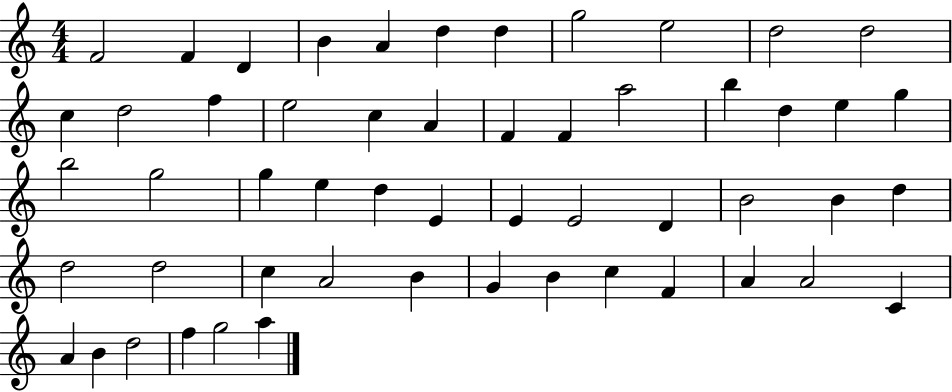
X:1
T:
M:4/4
L:1/8
K:C
F4 F2 D2 | B2 A2 d2 d2 | g4 e4 | d4 d4 |
c2 d4 f2 | e4 c2 A2 | F2 F2 a4 | b2 d2 e2 g2 |
b4 g4 | g2 e2 d2 E2 | E2 E4 D2 | B4 B2 d2 |
d4 d4 | c2 A4 B2 | G2 B2 c2 F2 | A2 A4 C2 |
A2 B2 d4 | f2 g4 a2 |]